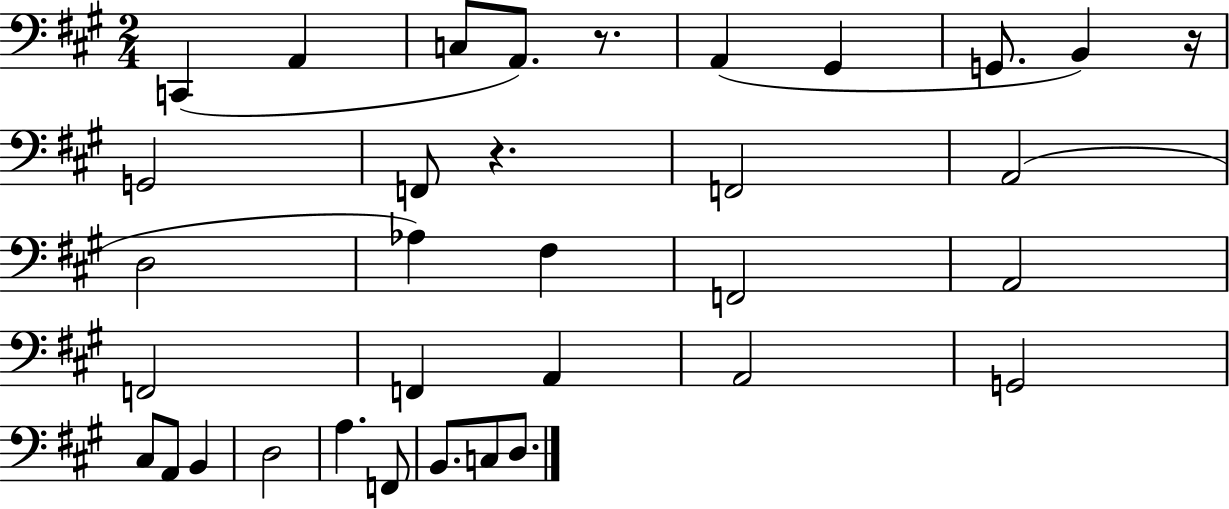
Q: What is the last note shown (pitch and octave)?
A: D3